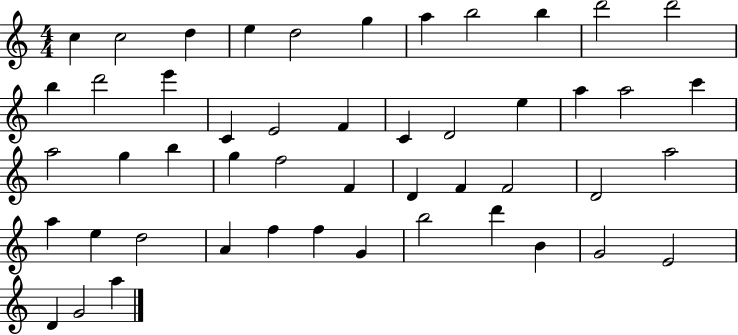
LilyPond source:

{
  \clef treble
  \numericTimeSignature
  \time 4/4
  \key c \major
  c''4 c''2 d''4 | e''4 d''2 g''4 | a''4 b''2 b''4 | d'''2 d'''2 | \break b''4 d'''2 e'''4 | c'4 e'2 f'4 | c'4 d'2 e''4 | a''4 a''2 c'''4 | \break a''2 g''4 b''4 | g''4 f''2 f'4 | d'4 f'4 f'2 | d'2 a''2 | \break a''4 e''4 d''2 | a'4 f''4 f''4 g'4 | b''2 d'''4 b'4 | g'2 e'2 | \break d'4 g'2 a''4 | \bar "|."
}